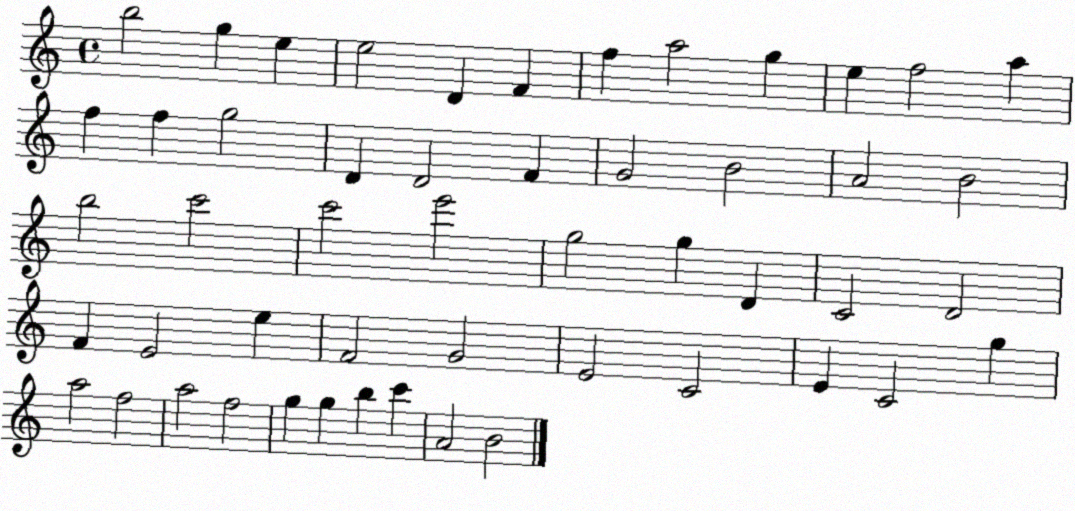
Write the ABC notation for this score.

X:1
T:
M:C
L:1/8
K:C
b4 g2 e2 | e4 D2 F2 | f2 a4 g2 | e2 f4 a2 |
f2 f2 g4 | D2 D4 F2 | G4 B4 | A4 B4 |
b4 c'4 | c'4 e'4 | g4 g2 D2 | C4 D4 |
F2 E4 e2 | F4 G4 | E4 C4 | E2 C4 g2 |
a4 f4 | a4 f4 | g2 g2 b2 c'2 | A4 B4 |]